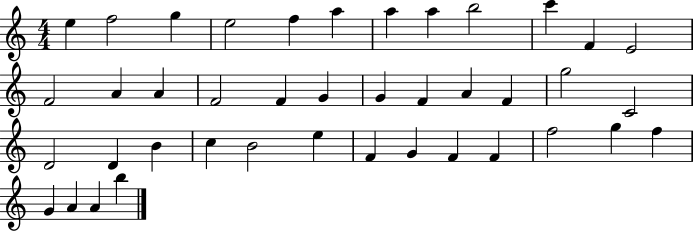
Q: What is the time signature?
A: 4/4